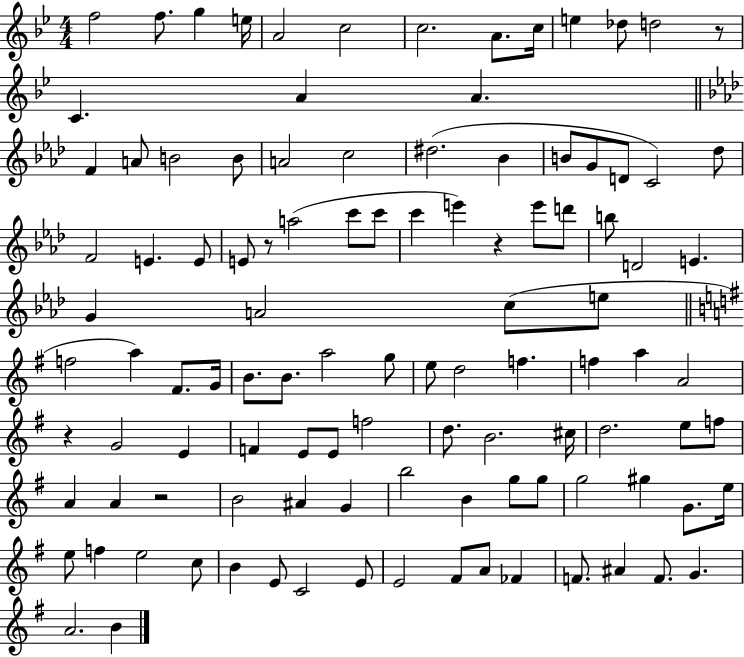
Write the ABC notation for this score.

X:1
T:
M:4/4
L:1/8
K:Bb
f4 f3/2 g2 =e/2 | A4 c4 | c6 A3/2 c/2 | =e2 _d =d4 z |
C3 A2 A3 ||
K:Fm
F2 =A =B4 =B | =A4 c4 | (^d6 B2 | =B G =D C4) _d |
F4 =E3 =E | =E z (=a4 c' c' | c'2 =e'2) z2 =e' =d' | =b =D4 =E3 |
G2 =A4 (c =e ||
K:G
=f4 a2) ^F3/2 G/2 | B3/2 B3/2 a4 g | e d4 =f3 | =f2 a2 A4 |
z2 G4 E2 | =F2 E E =f4 | d3/2 B6 ^c/2 | d6 e =f |
A2 A2 z4 | B4 ^A2 G2 | b4 B2 g g | g4 ^g2 =G3/2 e/2 |
e =f2 e4 c | B2 E C4 E | E4 F A _F2 | =F3/2 ^A2 =F3/2 G3 |
A6 B2 |]